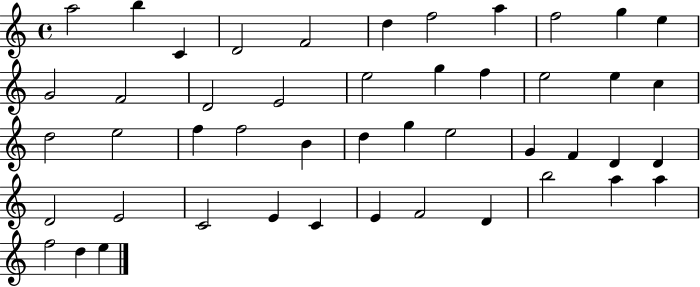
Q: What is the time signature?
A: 4/4